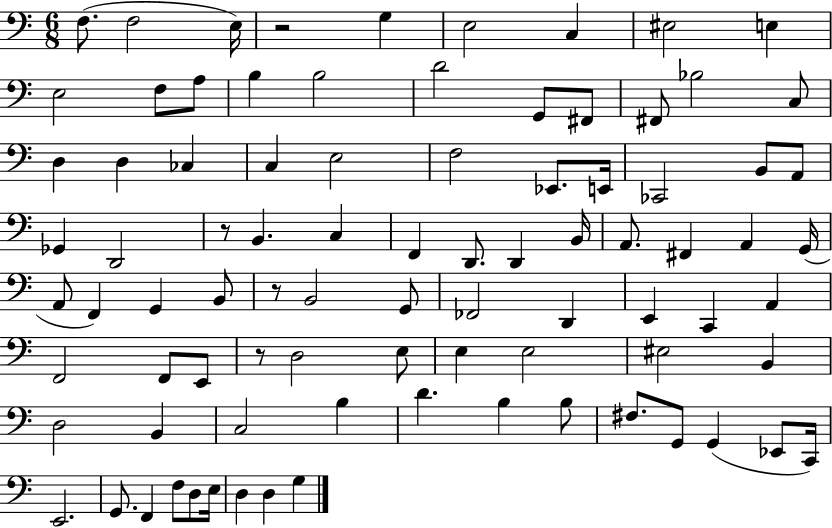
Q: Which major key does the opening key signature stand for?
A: C major